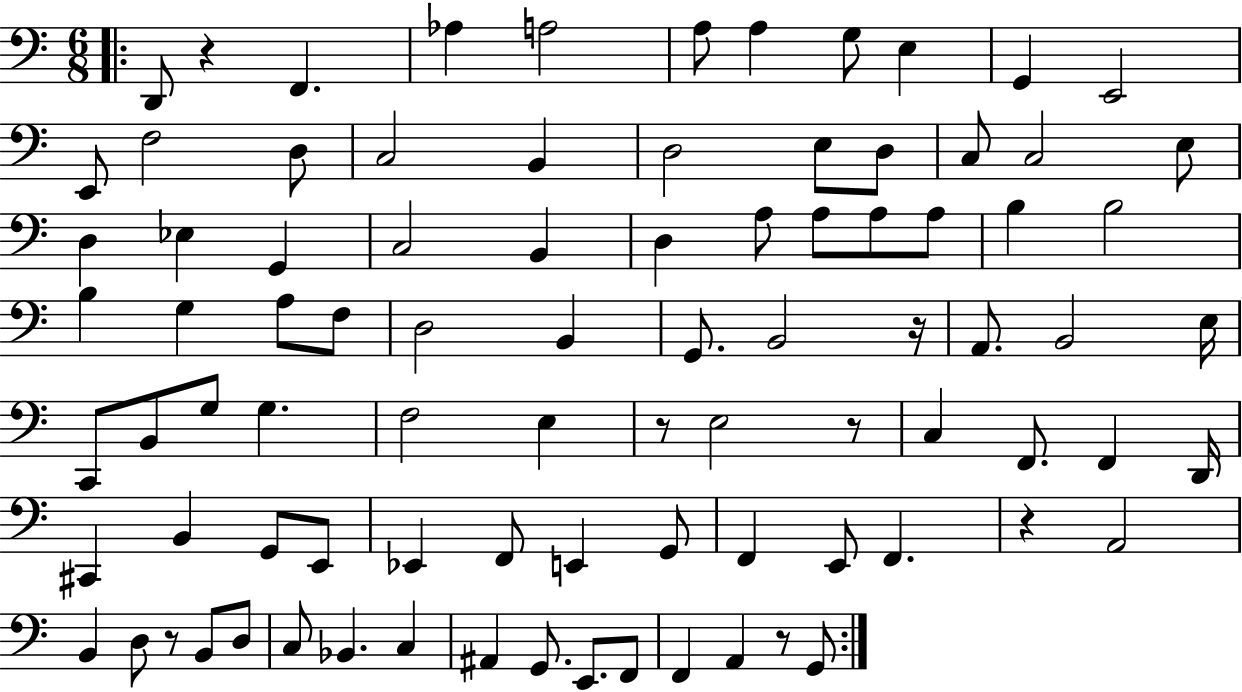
D2/e R/q F2/q. Ab3/q A3/h A3/e A3/q G3/e E3/q G2/q E2/h E2/e F3/h D3/e C3/h B2/q D3/h E3/e D3/e C3/e C3/h E3/e D3/q Eb3/q G2/q C3/h B2/q D3/q A3/e A3/e A3/e A3/e B3/q B3/h B3/q G3/q A3/e F3/e D3/h B2/q G2/e. B2/h R/s A2/e. B2/h E3/s C2/e B2/e G3/e G3/q. F3/h E3/q R/e E3/h R/e C3/q F2/e. F2/q D2/s C#2/q B2/q G2/e E2/e Eb2/q F2/e E2/q G2/e F2/q E2/e F2/q. R/q A2/h B2/q D3/e R/e B2/e D3/e C3/e Bb2/q. C3/q A#2/q G2/e. E2/e. F2/e F2/q A2/q R/e G2/e